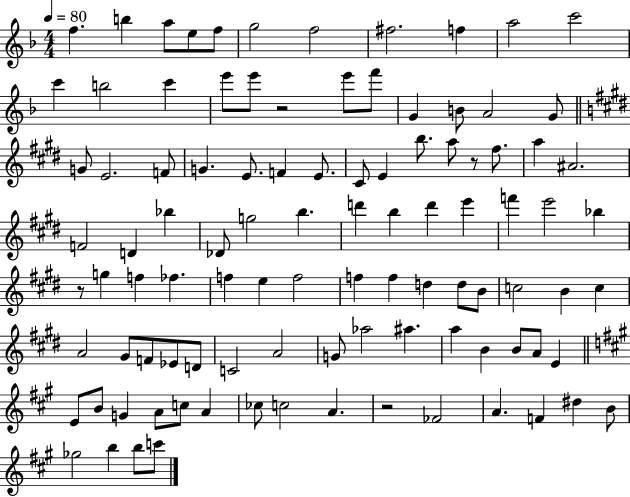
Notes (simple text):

F5/q. B5/q A5/e E5/e F5/e G5/h F5/h F#5/h. F5/q A5/h C6/h C6/q B5/h C6/q E6/e E6/e R/h E6/e F6/e G4/q B4/e A4/h G4/e G4/e E4/h. F4/e G4/q. E4/e. F4/q E4/e. C#4/e E4/q B5/e. A5/e R/e F#5/e. A5/q A#4/h. F4/h D4/q Bb5/q Db4/e G5/h B5/q. D6/q B5/q D6/q E6/q F6/q E6/h Bb5/q R/e G5/q F5/q Fb5/q. F5/q E5/q F5/h F5/q F5/q D5/q D5/e B4/e C5/h B4/q C5/q A4/h G#4/e F4/e Eb4/e D4/e C4/h A4/h G4/e Ab5/h A#5/q. A5/q B4/q B4/e A4/e E4/q E4/e B4/e G4/q A4/e C5/e A4/q Cb5/e C5/h A4/q. R/h Fb4/h A4/q. F4/q D#5/q B4/e Gb5/h B5/q B5/e C6/e